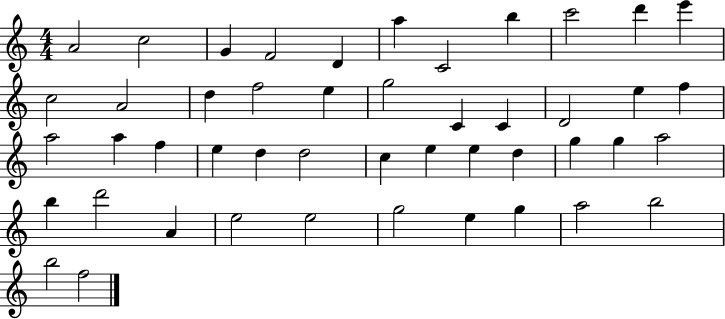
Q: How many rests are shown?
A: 0